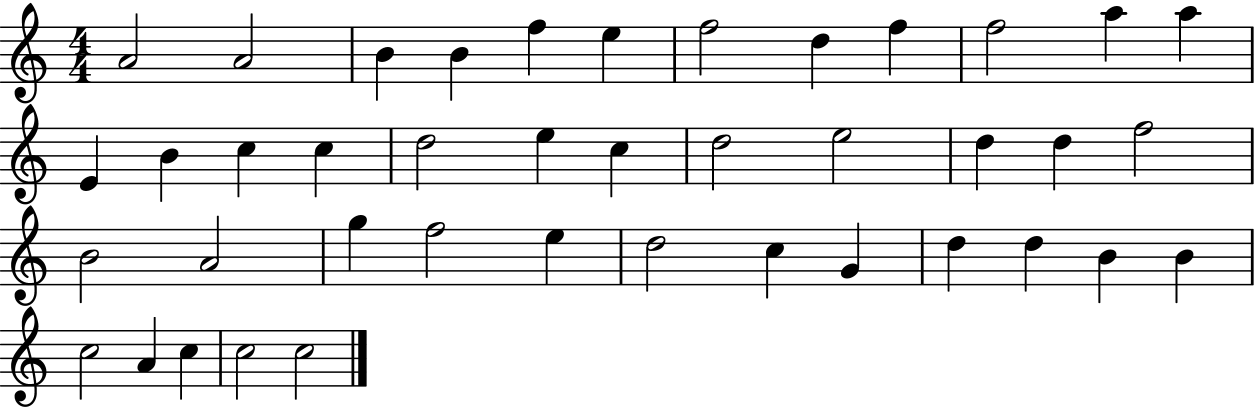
A4/h A4/h B4/q B4/q F5/q E5/q F5/h D5/q F5/q F5/h A5/q A5/q E4/q B4/q C5/q C5/q D5/h E5/q C5/q D5/h E5/h D5/q D5/q F5/h B4/h A4/h G5/q F5/h E5/q D5/h C5/q G4/q D5/q D5/q B4/q B4/q C5/h A4/q C5/q C5/h C5/h